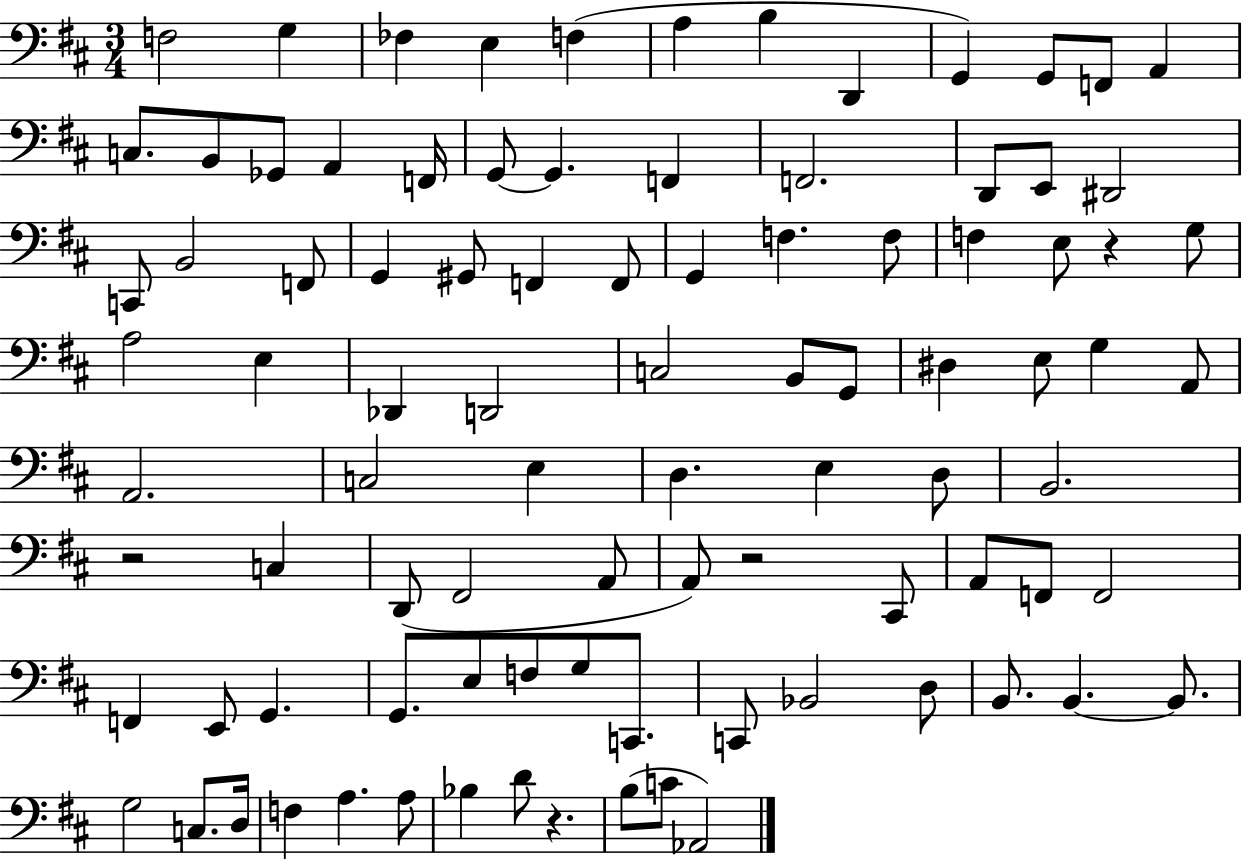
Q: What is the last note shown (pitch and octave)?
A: Ab2